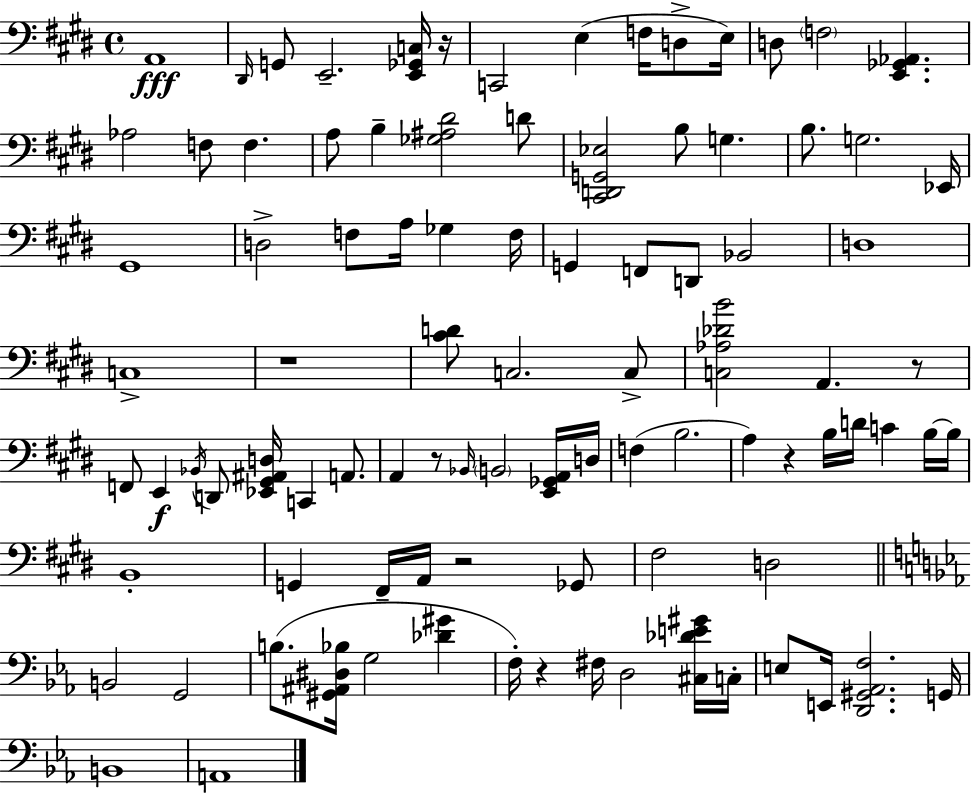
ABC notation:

X:1
T:
M:C
L:1/8
K:E clef=bass
!fff!A,,8 | {D,,/2} =G,, !tenuto!E,,6 [E,,_G,,=C,]/2 z/2 | =C,,4 (E,2 =F,/2 !accent!=D, E,/2) | =D, =F,4 [E,,_G,,_A,,]3 |
_A,4 =F, =F,3 | A, !tenuto!B,2 [_G,^A,D]4 =D | [C,,=D,,=G,,_E,]4 B, =G,3 | B,3/2 =G,6 _E,,/2 |
G,,8 | !accent!=D,4 =F, A,/2 _G,2 =F,/2 | =G,,2 =F,, =D,, _B,,4 | =D,8 |
!accent!=C,8 | z8 | [C=D] =C,6 !accent!=C, | [=C,_A,_DB]4 =A,,3 z |
=F,, !f!E,,2 {/_B,,/2} =D,, [_E,,G,,^A,,=D,]/2 =C,,2 =A,,3/2 | A,,2 z {_B,,/2} =B,,4 [E,,_G,,A,,]/2 =D,/2 | (=F,2 B,6 | A,2) z2 B,/2 =D/2 =C2 B,/2- B,/2 |
.B,,8 | =G,,2 !tenuto!F,,/2 A,,/2 z4 _G,, | F,4 =D,4 ||
K:Eb clef=bass
=B,,4 G,,4 | (=B,3/2 [^G,,^A,,^D,_B,]/2 =G,4 [_D^G]2 | .F,/2) z2 ^F,/2 D,4 [^C,_D=E^G]/2 .=C,/2 | =E, =E,,/2 [D,,^G,,A,,F,]6 =G,,/2 |
=B,,8 | =A,,8 |]